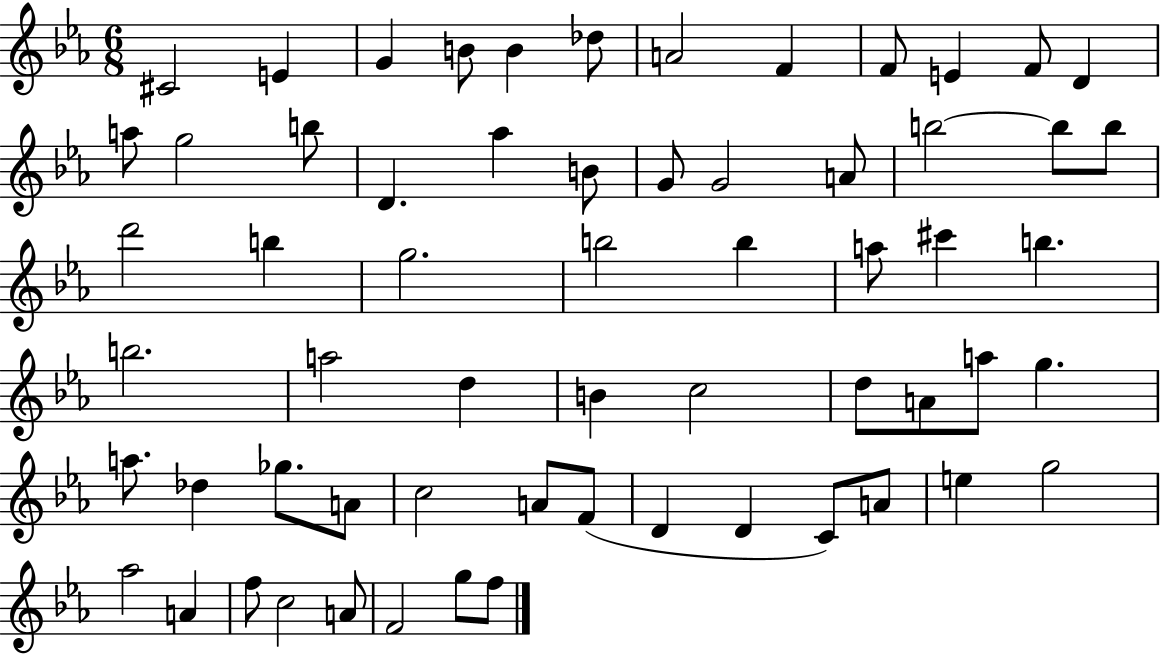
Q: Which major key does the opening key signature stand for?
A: Eb major